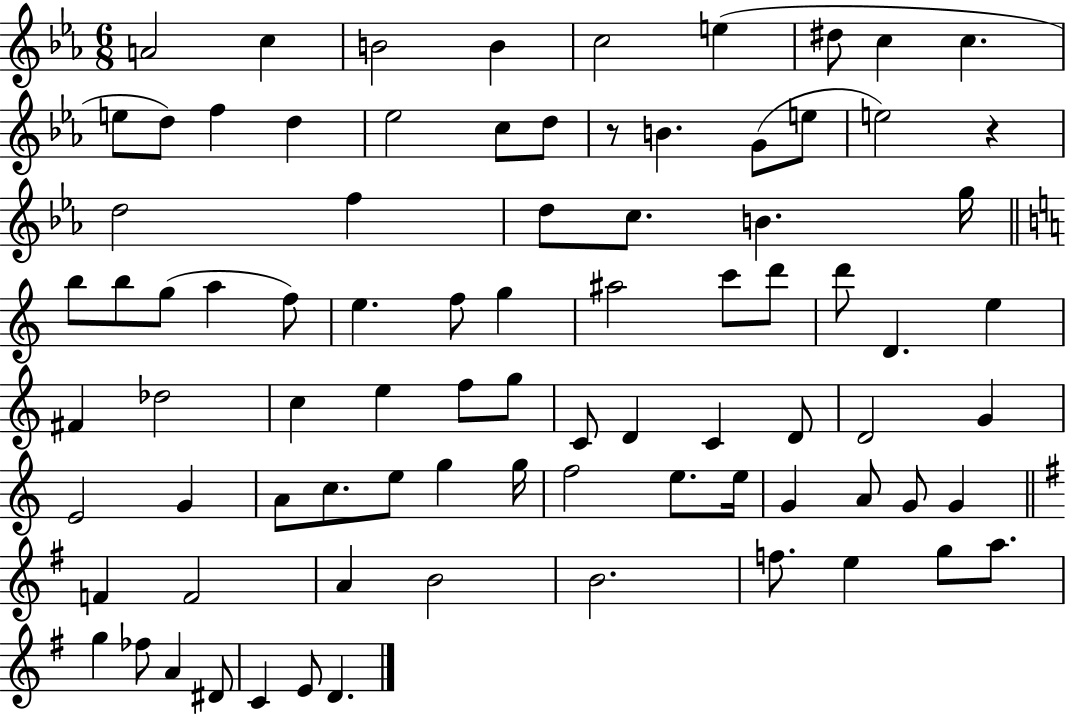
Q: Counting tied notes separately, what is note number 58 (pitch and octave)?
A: G5